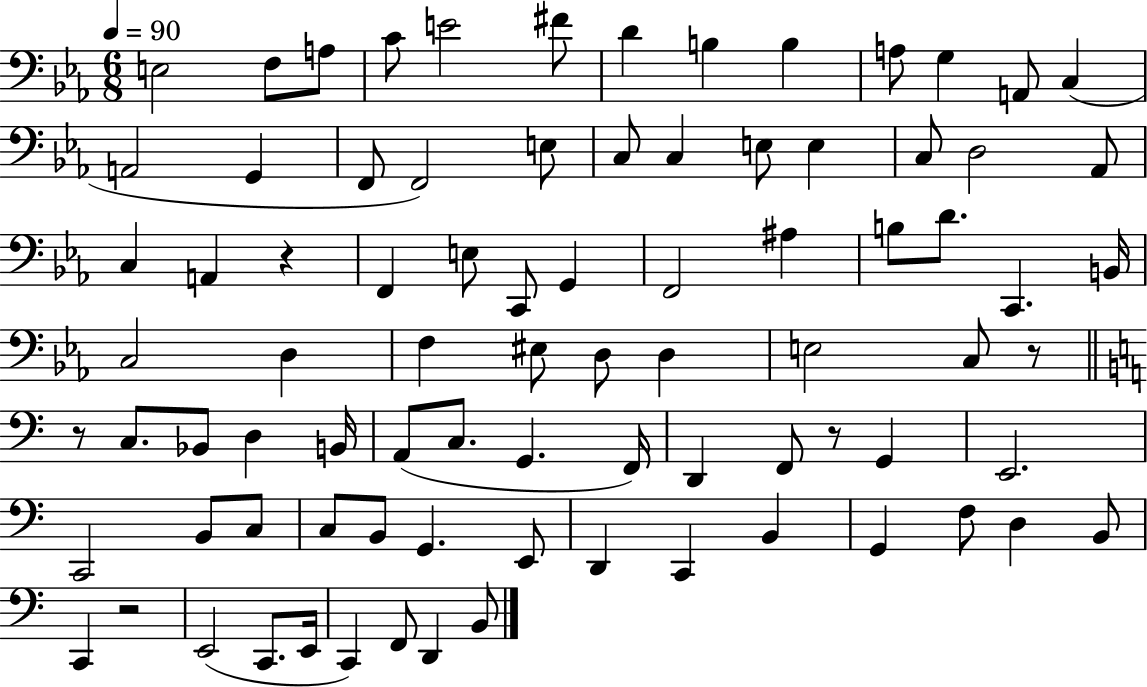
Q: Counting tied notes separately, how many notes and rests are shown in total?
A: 84